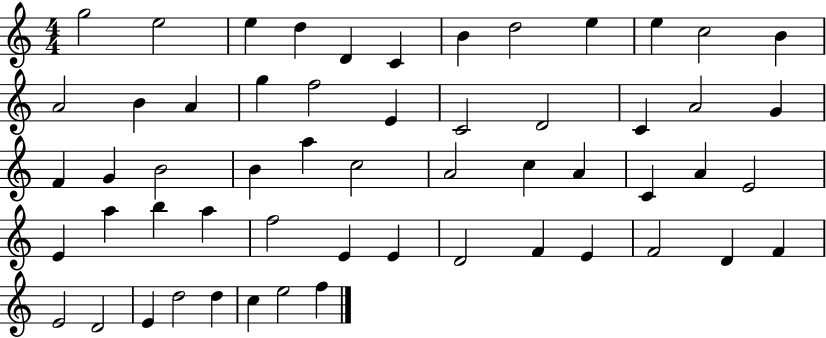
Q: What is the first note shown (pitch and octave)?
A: G5